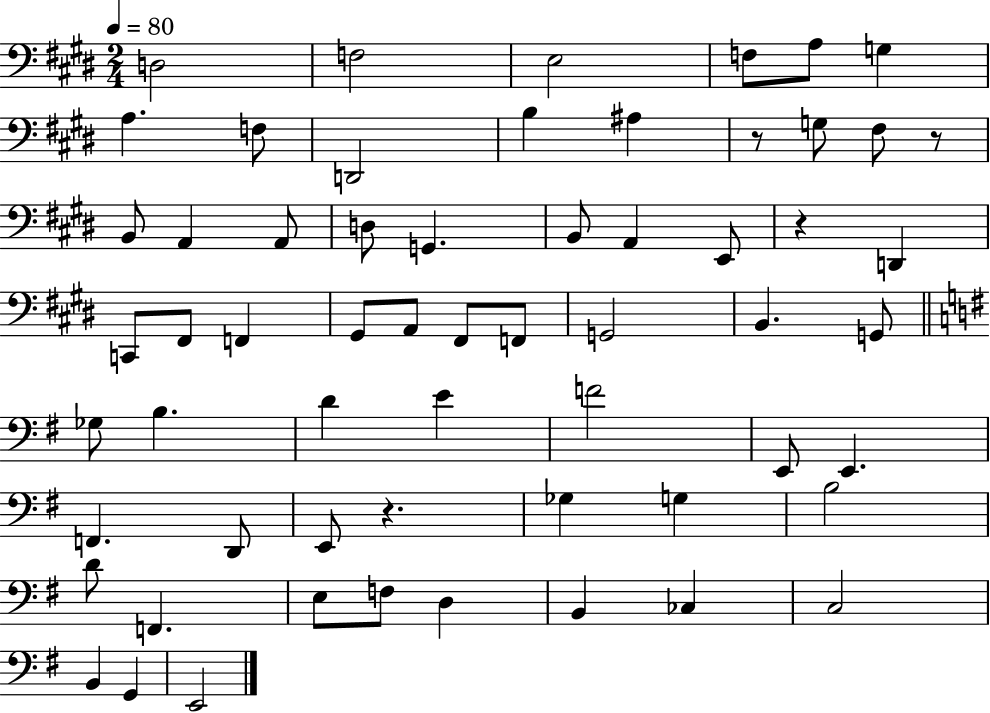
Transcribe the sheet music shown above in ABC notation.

X:1
T:
M:2/4
L:1/8
Q:1/4=80
K:E clef=bass
=D,4 | =F,4 | E,4 | =F, A, =G,2 |
A,3 =F, | =D,,4 | B,2 ^A,2 | z =G, F, z |
B,, A,,2 A,, | =D, =G,,3 | B,, A,,2 E,, | z2 =D,,2 |
=C,, F,, =F,,2 | G,, A,, F,, =F,, | =G,,4 | B,,3 =G,, ||
K:G clef=bass
_G, B,3 | D2 E2 | =F4 | E,, E,,3 |
=F,,3 D,, | E,, z3 | _G,2 =G,2 | B,4 |
D =F,,3 | E, =F, D,2 | B,,2 _C,2 | C,4 |
B,,2 G,,2 | E,,4 |]